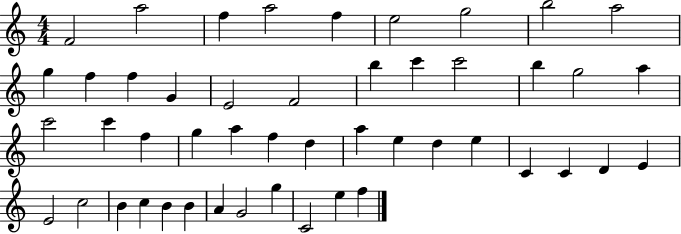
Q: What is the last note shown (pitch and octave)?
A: F5